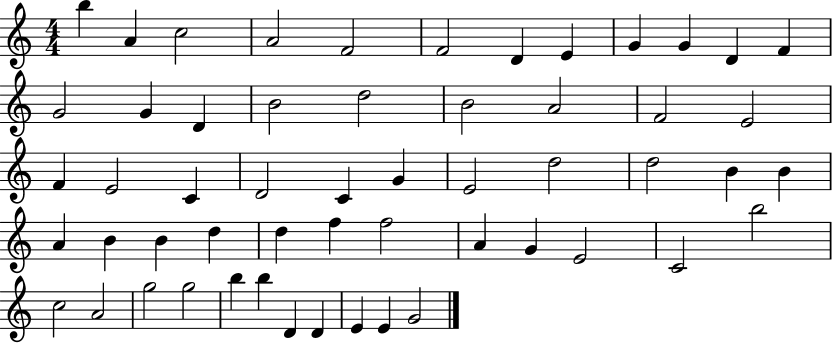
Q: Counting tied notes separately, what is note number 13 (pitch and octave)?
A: G4